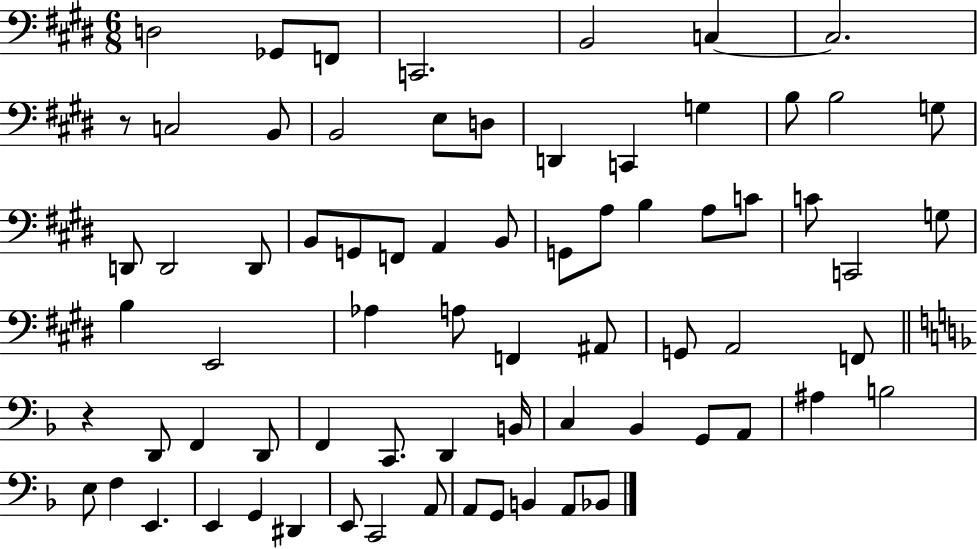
D3/h Gb2/e F2/e C2/h. B2/h C3/q C3/h. R/e C3/h B2/e B2/h E3/e D3/e D2/q C2/q G3/q B3/e B3/h G3/e D2/e D2/h D2/e B2/e G2/e F2/e A2/q B2/e G2/e A3/e B3/q A3/e C4/e C4/e C2/h G3/e B3/q E2/h Ab3/q A3/e F2/q A#2/e G2/e A2/h F2/e R/q D2/e F2/q D2/e F2/q C2/e. D2/q B2/s C3/q Bb2/q G2/e A2/e A#3/q B3/h E3/e F3/q E2/q. E2/q G2/q D#2/q E2/e C2/h A2/e A2/e G2/e B2/q A2/e Bb2/e